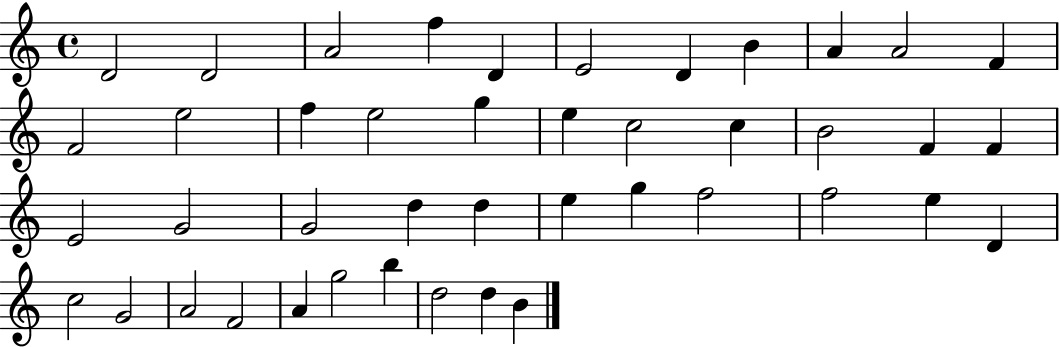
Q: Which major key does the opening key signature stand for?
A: C major